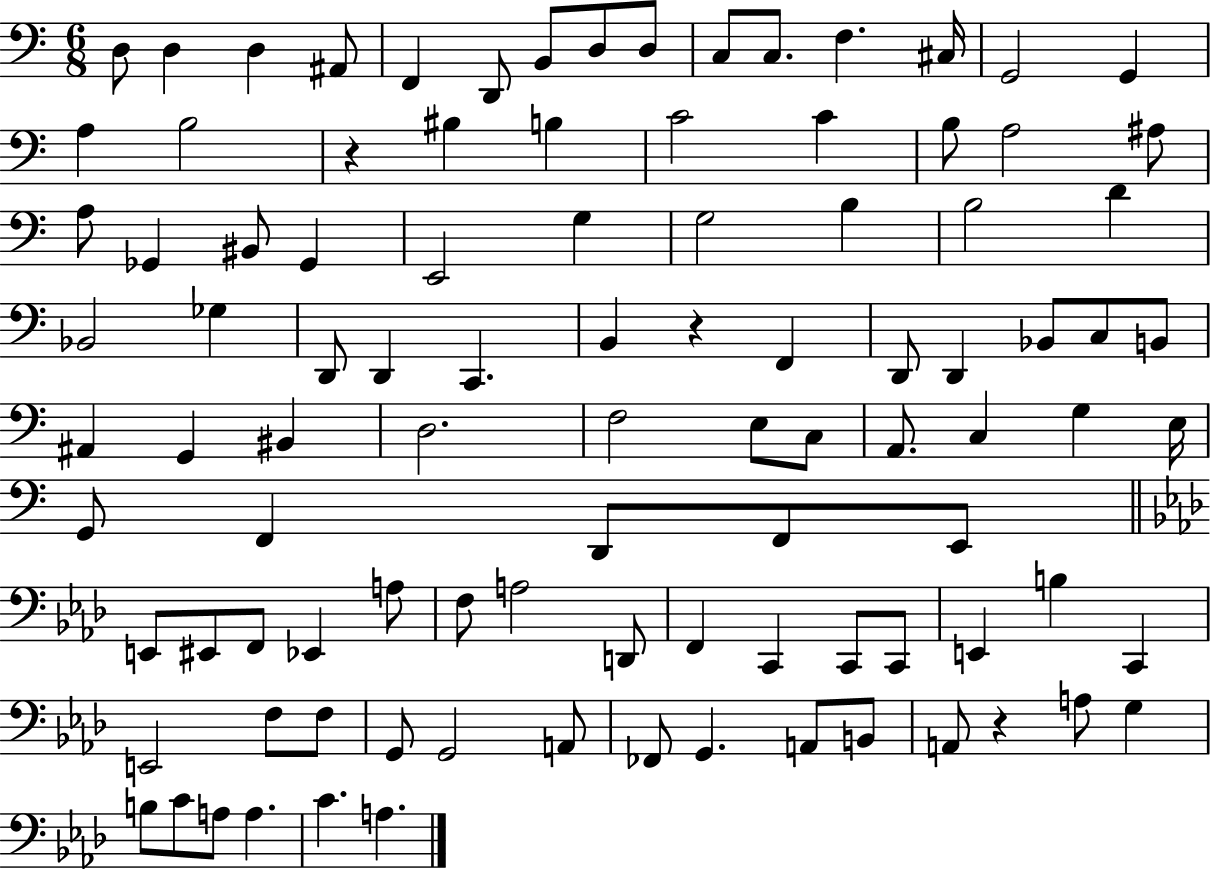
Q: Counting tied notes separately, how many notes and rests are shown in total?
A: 99